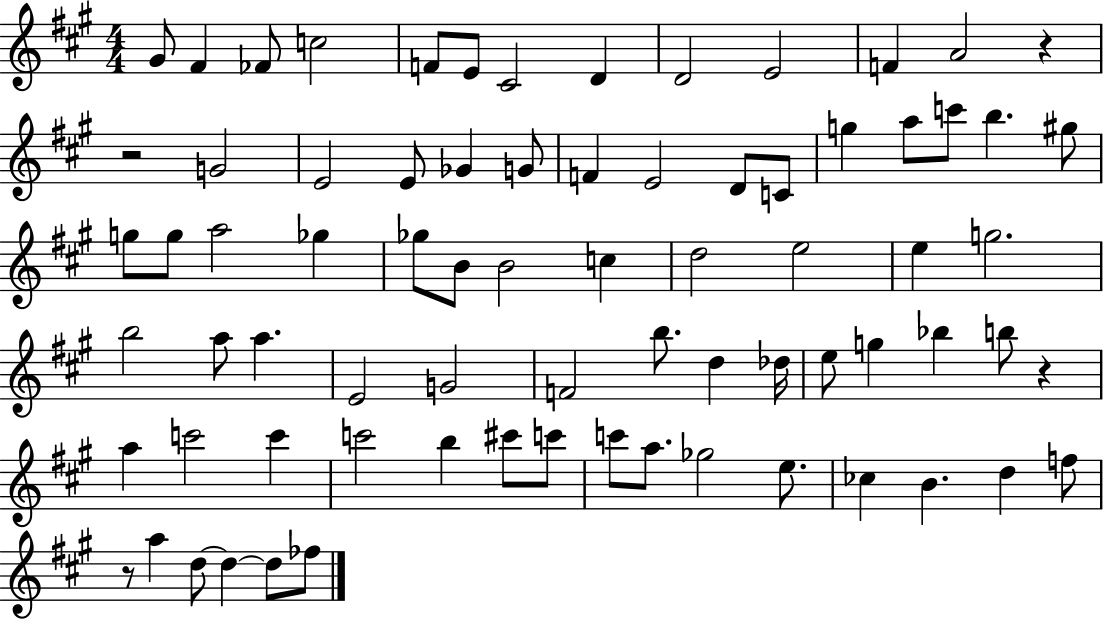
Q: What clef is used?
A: treble